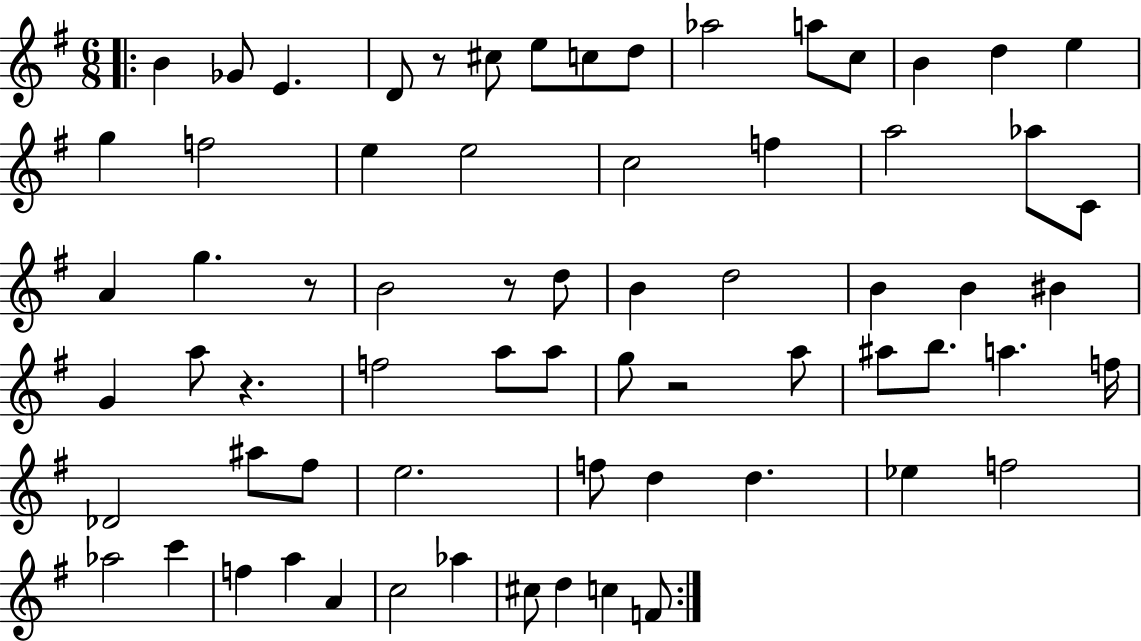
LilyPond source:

{
  \clef treble
  \numericTimeSignature
  \time 6/8
  \key g \major
  \repeat volta 2 { \bar ".|:" b'4 ges'8 e'4. | d'8 r8 cis''8 e''8 c''8 d''8 | aes''2 a''8 c''8 | b'4 d''4 e''4 | \break g''4 f''2 | e''4 e''2 | c''2 f''4 | a''2 aes''8 c'8 | \break a'4 g''4. r8 | b'2 r8 d''8 | b'4 d''2 | b'4 b'4 bis'4 | \break g'4 a''8 r4. | f''2 a''8 a''8 | g''8 r2 a''8 | ais''8 b''8. a''4. f''16 | \break des'2 ais''8 fis''8 | e''2. | f''8 d''4 d''4. | ees''4 f''2 | \break aes''2 c'''4 | f''4 a''4 a'4 | c''2 aes''4 | cis''8 d''4 c''4 f'8 | \break }
}